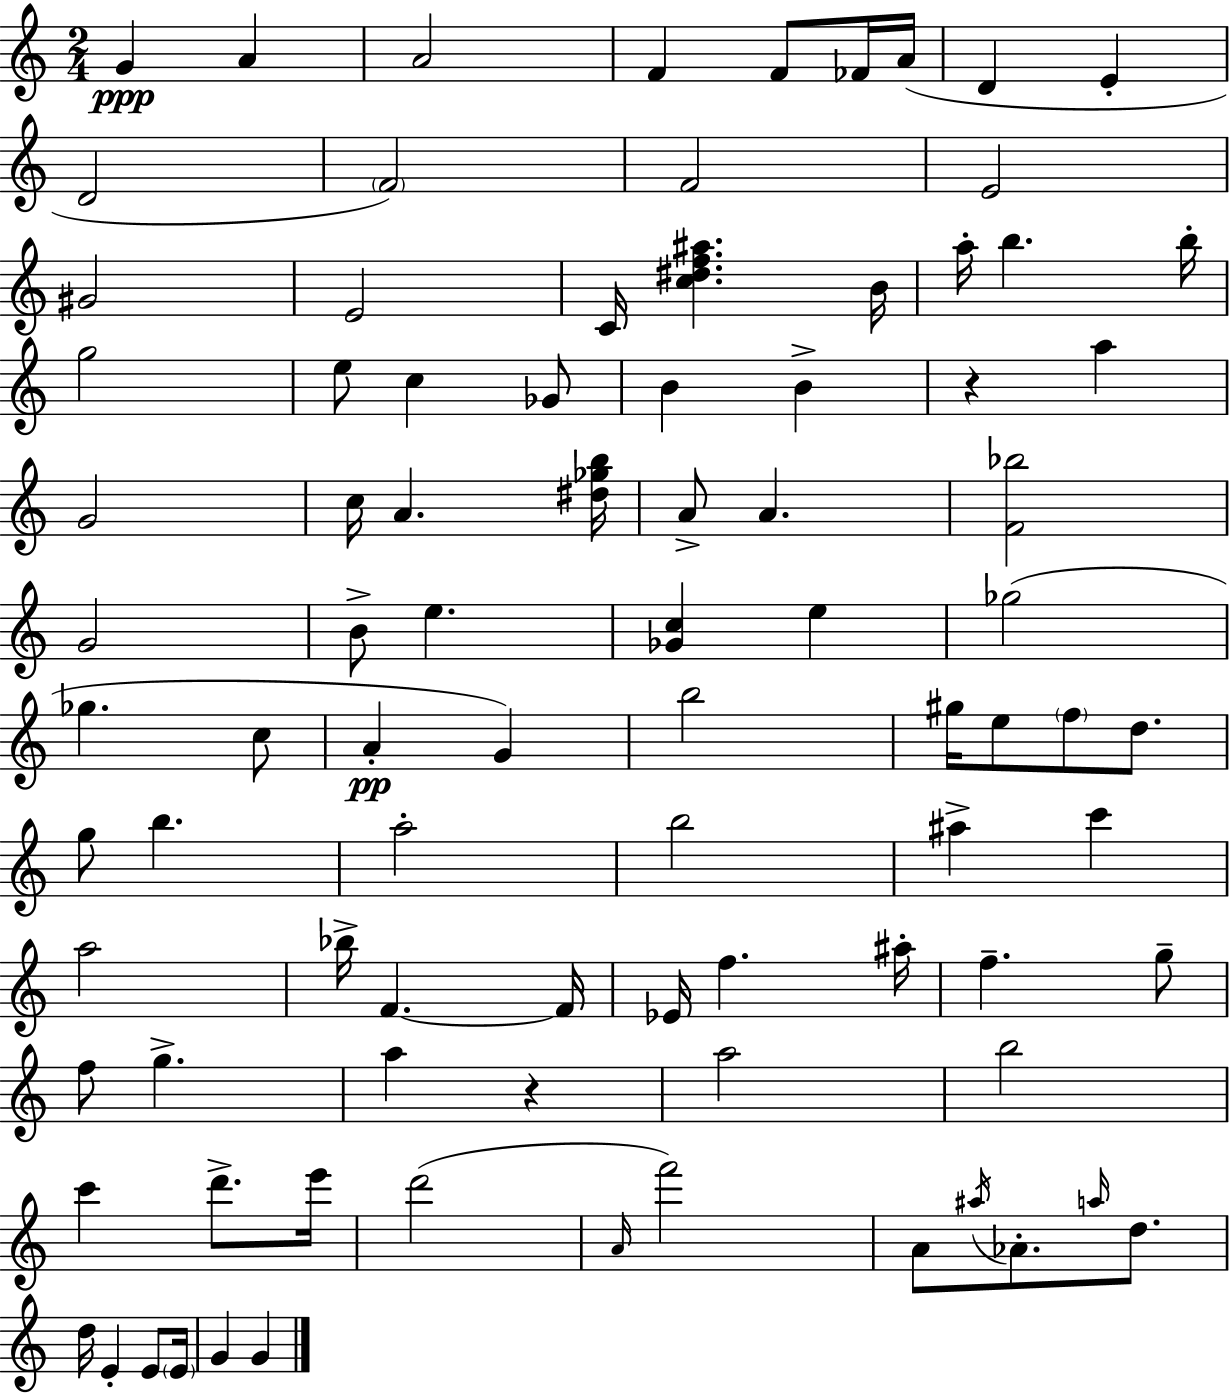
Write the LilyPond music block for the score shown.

{
  \clef treble
  \numericTimeSignature
  \time 2/4
  \key c \major
  g'4\ppp a'4 | a'2 | f'4 f'8 fes'16 a'16( | d'4 e'4-. | \break d'2 | \parenthesize f'2) | f'2 | e'2 | \break gis'2 | e'2 | c'16 <c'' dis'' f'' ais''>4. b'16 | a''16-. b''4. b''16-. | \break g''2 | e''8 c''4 ges'8 | b'4 b'4-> | r4 a''4 | \break g'2 | c''16 a'4. <dis'' ges'' b''>16 | a'8-> a'4. | <f' bes''>2 | \break g'2 | b'8-> e''4. | <ges' c''>4 e''4 | ges''2( | \break ges''4. c''8 | a'4-.\pp g'4) | b''2 | gis''16 e''8 \parenthesize f''8 d''8. | \break g''8 b''4. | a''2-. | b''2 | ais''4-> c'''4 | \break a''2 | bes''16-> f'4.~ f'16 | ees'16 f''4. ais''16-. | f''4.-- g''8-- | \break f''8 g''4.-> | a''4 r4 | a''2 | b''2 | \break c'''4 d'''8.-> e'''16 | d'''2( | \grace { a'16 } f'''2) | a'8 \acciaccatura { ais''16 } aes'8.-. \grace { a''16 } d''8. | \break d''16 e'4-. e'8 \parenthesize e'16 | g'4 g'4 | \bar "|."
}